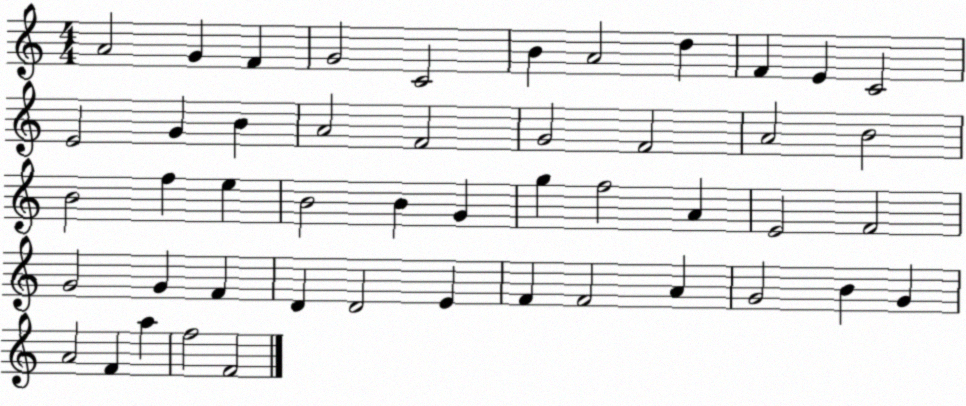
X:1
T:
M:4/4
L:1/8
K:C
A4 G2 F2 | G4 C4 | B2 A4 d2 | F2 E2 C4 |
E4 G2 B2 | A4 F4 | G4 F4 | A4 B4 |
B4 f2 e2 | B4 B2 G2 | g2 f4 A2 | E4 F4 |
G4 G2 F2 | D2 D4 E2 | F2 F4 A2 | G4 B2 G2 |
A4 F2 a2 | f4 F4 |]